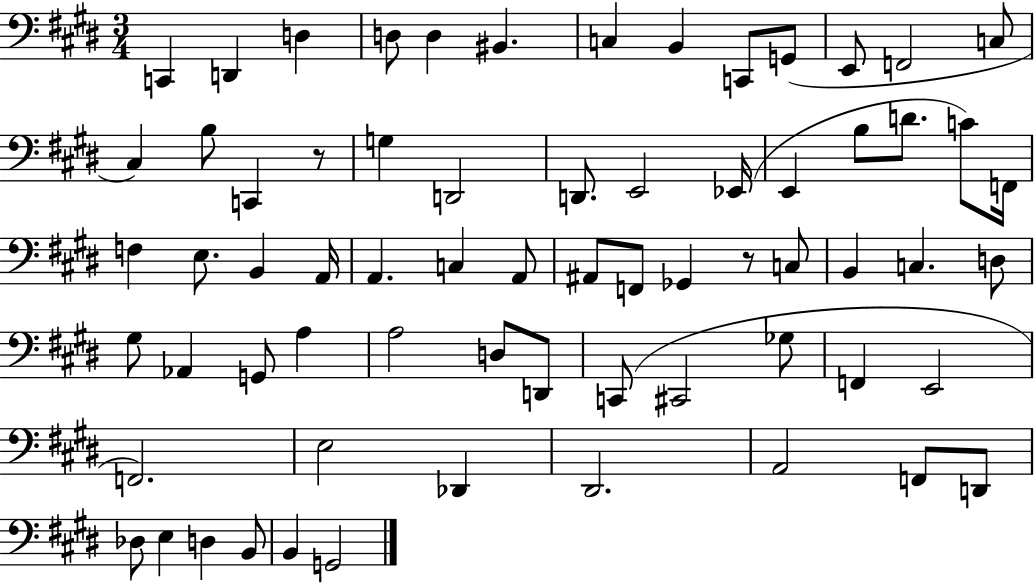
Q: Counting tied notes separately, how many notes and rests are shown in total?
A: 67